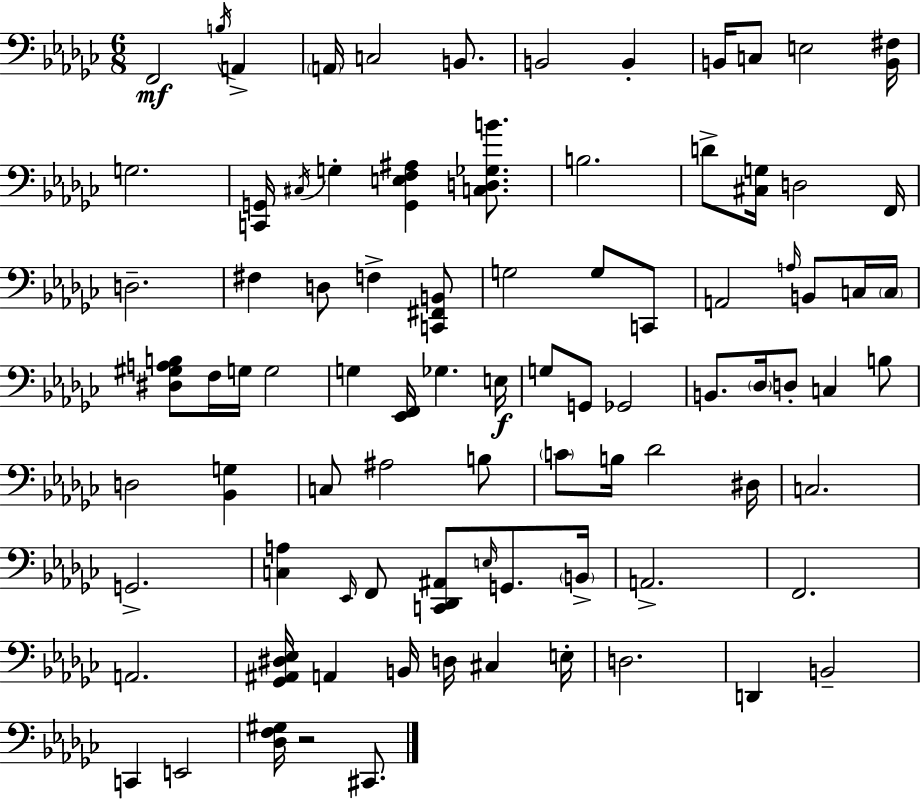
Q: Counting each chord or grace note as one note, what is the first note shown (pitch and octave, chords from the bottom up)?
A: F2